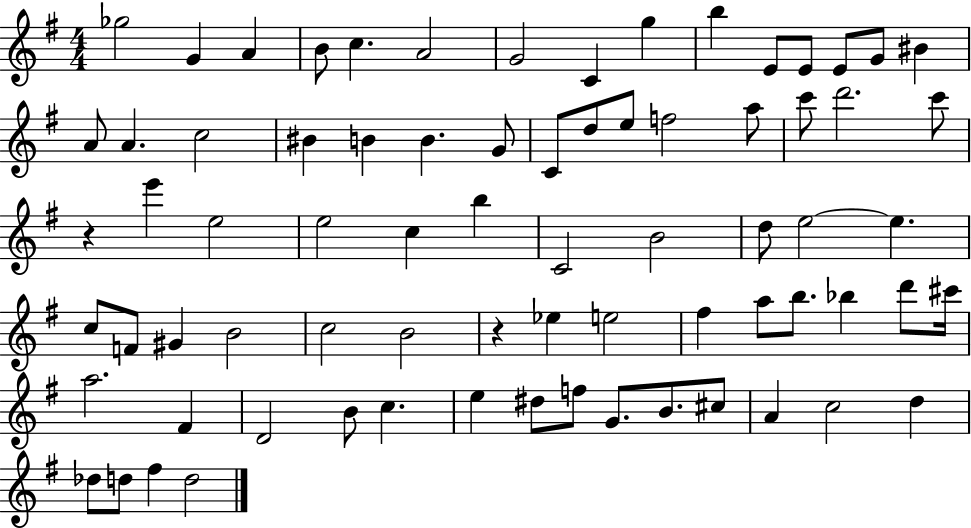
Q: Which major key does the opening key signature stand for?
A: G major